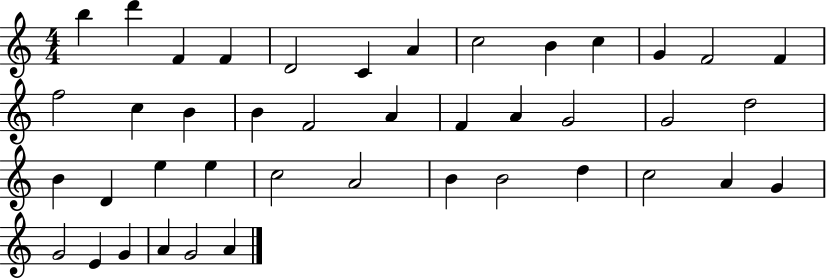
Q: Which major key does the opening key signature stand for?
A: C major